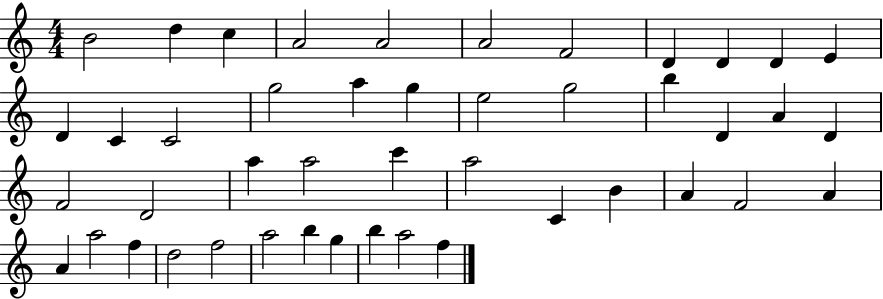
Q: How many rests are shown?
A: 0